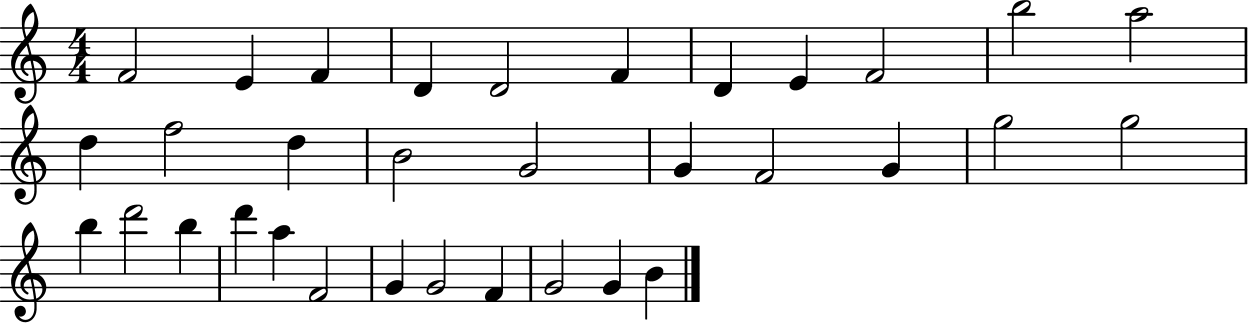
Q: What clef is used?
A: treble